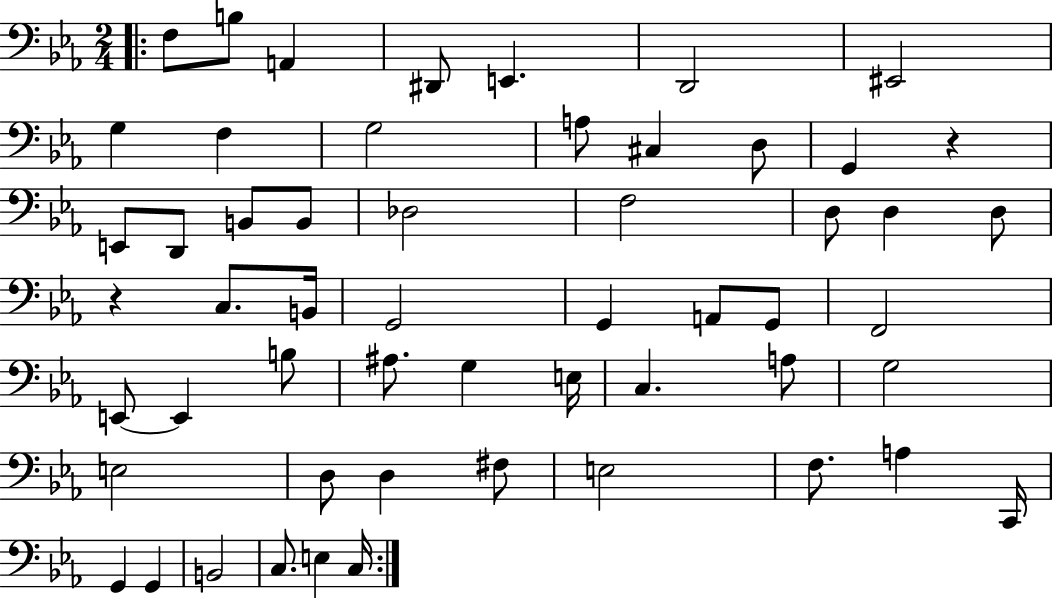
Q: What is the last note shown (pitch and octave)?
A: C3